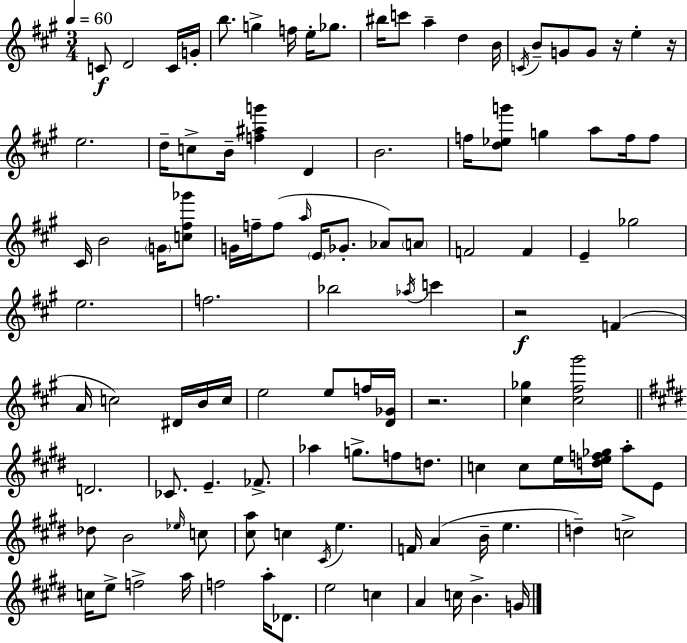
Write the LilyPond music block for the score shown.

{
  \clef treble
  \numericTimeSignature
  \time 3/4
  \key a \major
  \tempo 4 = 60
  c'8\f d'2 c'16 g'16-. | b''8. g''4-> f''16 e''16-. ges''8. | bis''16 c'''8 a''4-- d''4 b'16 | \acciaccatura { c'16 } b'8-- g'8 g'8 r16 e''4-. r16 | \break e''2. | d''16-- c''8-> b'16-- <f'' ais'' g'''>4 d'4 | b'2. | f''16 <d'' ees'' g'''>8 g''4 a''8 f''16 f''8 | \break cis'16 b'2 \parenthesize g'16 <c'' fis'' ges'''>8 | g'16 f''16-- f''8( \grace { a''16 } \parenthesize e'16 ges'8.-. aes'8) \parenthesize a'8 | f'2 f'4 | e'4-- ges''2 | \break e''2. | f''2. | bes''2 \acciaccatura { aes''16 } c'''4 | r2\f f'4( | \break a'16 c''2) dis'16 b'16 c''16 | e''2 e''8 f''16 <d' ges'>16 | r2. | <cis'' ges''>4 <cis'' fis'' gis'''>2 | \break \bar "||" \break \key e \major d'2. | ces'8. e'4.-- fes'8.-> | aes''4 g''8.-> f''8 d''8. | c''4 c''8 e''16 <d'' e'' f'' ges''>16 a''8-. e'8 | \break des''8 b'2 \grace { ees''16 } c''8 | <cis'' a''>8 c''4 \acciaccatura { cis'16 } e''4. | f'16 a'4( b'16-- e''4. | d''4--) c''2-> | \break c''16 e''8-> f''2-> a''16 | f''2 a''16-. des'8. | e''2 c''4 | a'4 c''16 b'4.-> g'16 | \break \bar "|."
}